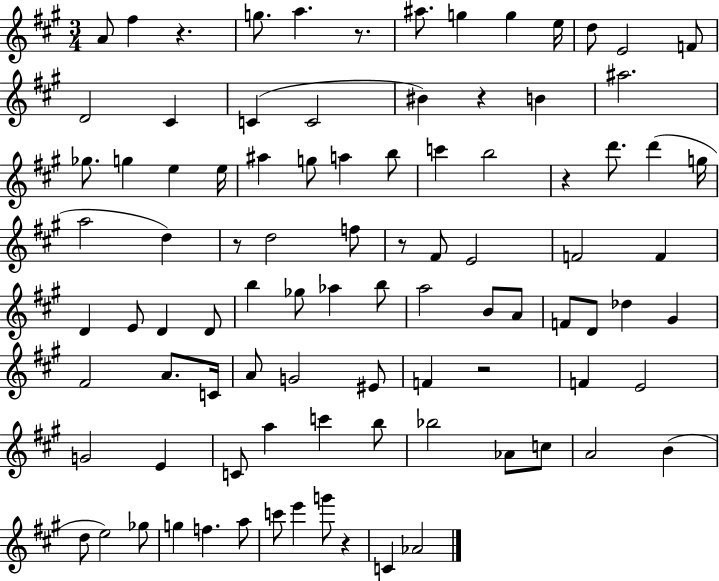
{
  \clef treble
  \numericTimeSignature
  \time 3/4
  \key a \major
  a'8 fis''4 r4. | g''8. a''4. r8. | ais''8. g''4 g''4 e''16 | d''8 e'2 f'8 | \break d'2 cis'4 | c'4( c'2 | bis'4) r4 b'4 | ais''2. | \break ges''8. g''4 e''4 e''16 | ais''4 g''8 a''4 b''8 | c'''4 b''2 | r4 d'''8. d'''4( g''16 | \break a''2 d''4) | r8 d''2 f''8 | r8 fis'8 e'2 | f'2 f'4 | \break d'4 e'8 d'4 d'8 | b''4 ges''8 aes''4 b''8 | a''2 b'8 a'8 | f'8 d'8 des''4 gis'4 | \break fis'2 a'8. c'16 | a'8 g'2 eis'8 | f'4 r2 | f'4 e'2 | \break g'2 e'4 | c'8 a''4 c'''4 b''8 | bes''2 aes'8 c''8 | a'2 b'4( | \break d''8 e''2) ges''8 | g''4 f''4. a''8 | c'''8 e'''4 g'''8 r4 | c'4 aes'2 | \break \bar "|."
}